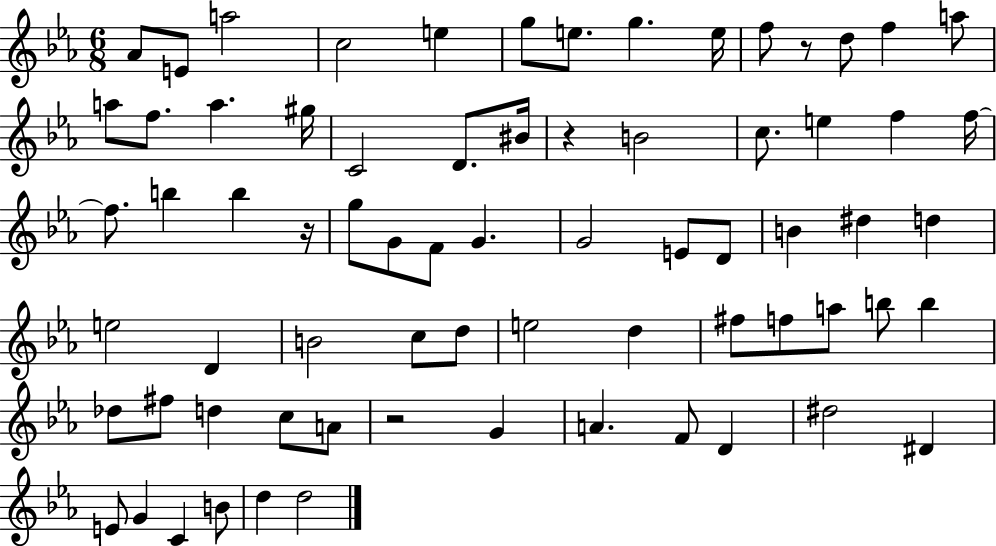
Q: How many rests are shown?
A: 4